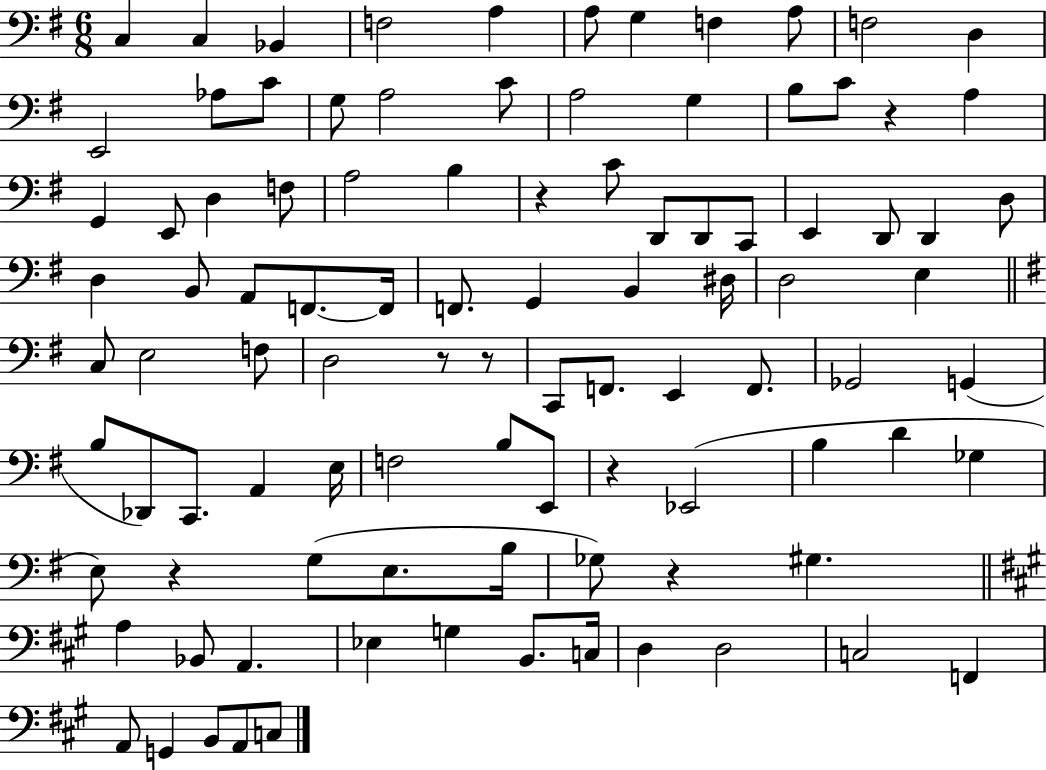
{
  \clef bass
  \numericTimeSignature
  \time 6/8
  \key g \major
  c4 c4 bes,4 | f2 a4 | a8 g4 f4 a8 | f2 d4 | \break e,2 aes8 c'8 | g8 a2 c'8 | a2 g4 | b8 c'8 r4 a4 | \break g,4 e,8 d4 f8 | a2 b4 | r4 c'8 d,8 d,8 c,8 | e,4 d,8 d,4 d8 | \break d4 b,8 a,8 f,8.~ f,16 | f,8. g,4 b,4 dis16 | d2 e4 | \bar "||" \break \key g \major c8 e2 f8 | d2 r8 r8 | c,8 f,8. e,4 f,8. | ges,2 g,4( | \break b8 des,8) c,8. a,4 e16 | f2 b8 e,8 | r4 ees,2( | b4 d'4 ges4 | \break e8) r4 g8( e8. b16 | ges8) r4 gis4. | \bar "||" \break \key a \major a4 bes,8 a,4. | ees4 g4 b,8. c16 | d4 d2 | c2 f,4 | \break a,8 g,4 b,8 a,8 c8 | \bar "|."
}